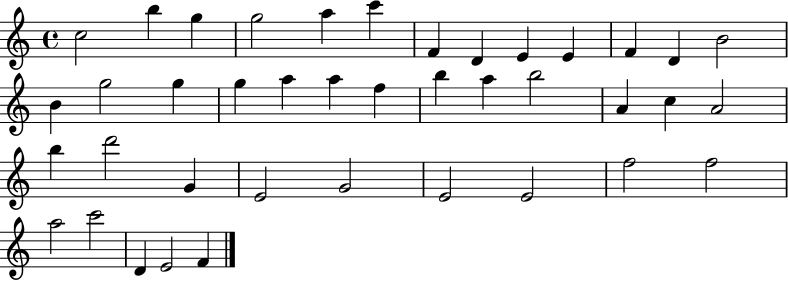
{
  \clef treble
  \time 4/4
  \defaultTimeSignature
  \key c \major
  c''2 b''4 g''4 | g''2 a''4 c'''4 | f'4 d'4 e'4 e'4 | f'4 d'4 b'2 | \break b'4 g''2 g''4 | g''4 a''4 a''4 f''4 | b''4 a''4 b''2 | a'4 c''4 a'2 | \break b''4 d'''2 g'4 | e'2 g'2 | e'2 e'2 | f''2 f''2 | \break a''2 c'''2 | d'4 e'2 f'4 | \bar "|."
}